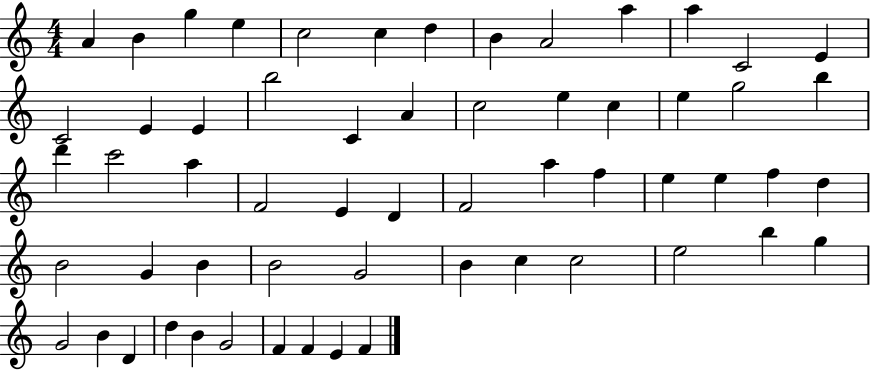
A4/q B4/q G5/q E5/q C5/h C5/q D5/q B4/q A4/h A5/q A5/q C4/h E4/q C4/h E4/q E4/q B5/h C4/q A4/q C5/h E5/q C5/q E5/q G5/h B5/q D6/q C6/h A5/q F4/h E4/q D4/q F4/h A5/q F5/q E5/q E5/q F5/q D5/q B4/h G4/q B4/q B4/h G4/h B4/q C5/q C5/h E5/h B5/q G5/q G4/h B4/q D4/q D5/q B4/q G4/h F4/q F4/q E4/q F4/q